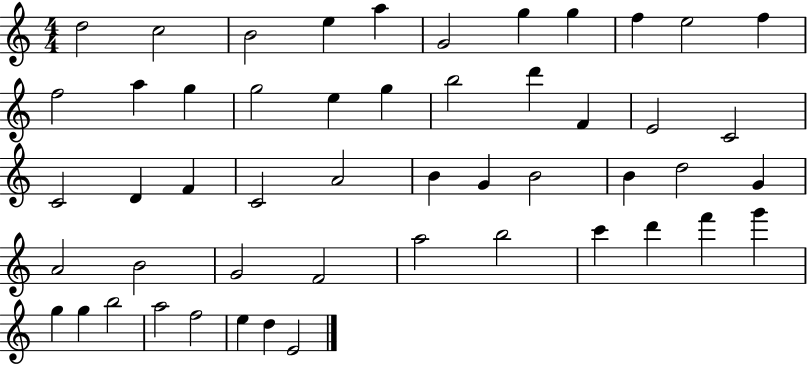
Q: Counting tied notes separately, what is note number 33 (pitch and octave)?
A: G4